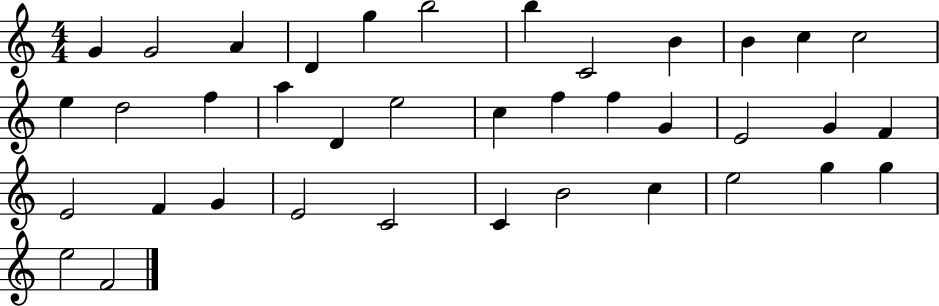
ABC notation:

X:1
T:
M:4/4
L:1/8
K:C
G2 G4 A2 | D2 g2 b4 | b2 C4 B2 | B2 c2 c4 |
e2 d4 f2 | a2 D2 e4 | c2 f2 f2 G2 | E4 G2 F2 |
E4 F2 G2 | E4 C4 | C2 B4 c2 | e4 g2 g2 |
e4 F4 |]